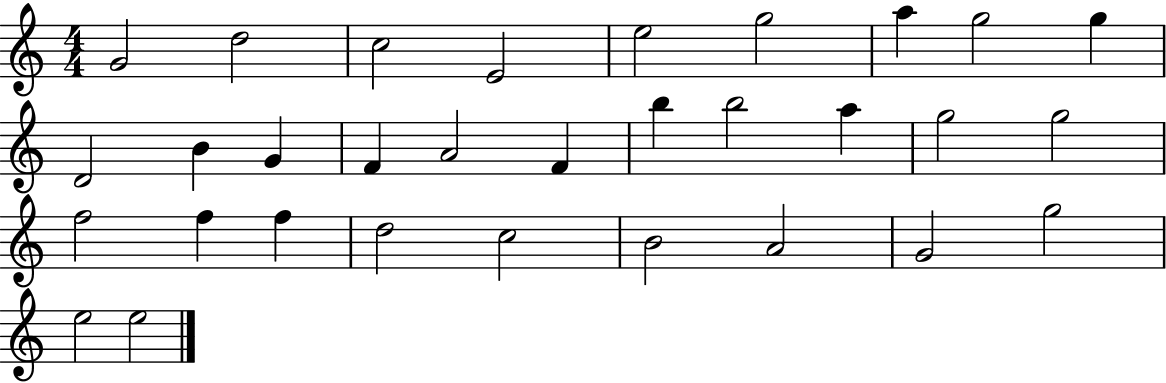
{
  \clef treble
  \numericTimeSignature
  \time 4/4
  \key c \major
  g'2 d''2 | c''2 e'2 | e''2 g''2 | a''4 g''2 g''4 | \break d'2 b'4 g'4 | f'4 a'2 f'4 | b''4 b''2 a''4 | g''2 g''2 | \break f''2 f''4 f''4 | d''2 c''2 | b'2 a'2 | g'2 g''2 | \break e''2 e''2 | \bar "|."
}